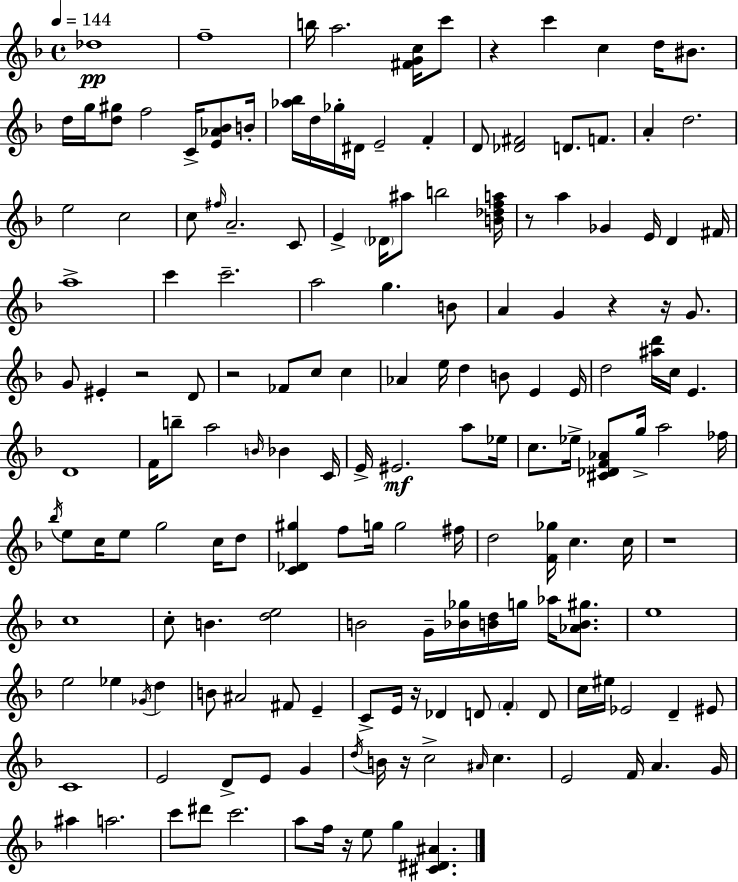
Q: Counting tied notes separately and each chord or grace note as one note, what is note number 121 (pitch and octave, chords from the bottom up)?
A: A#4